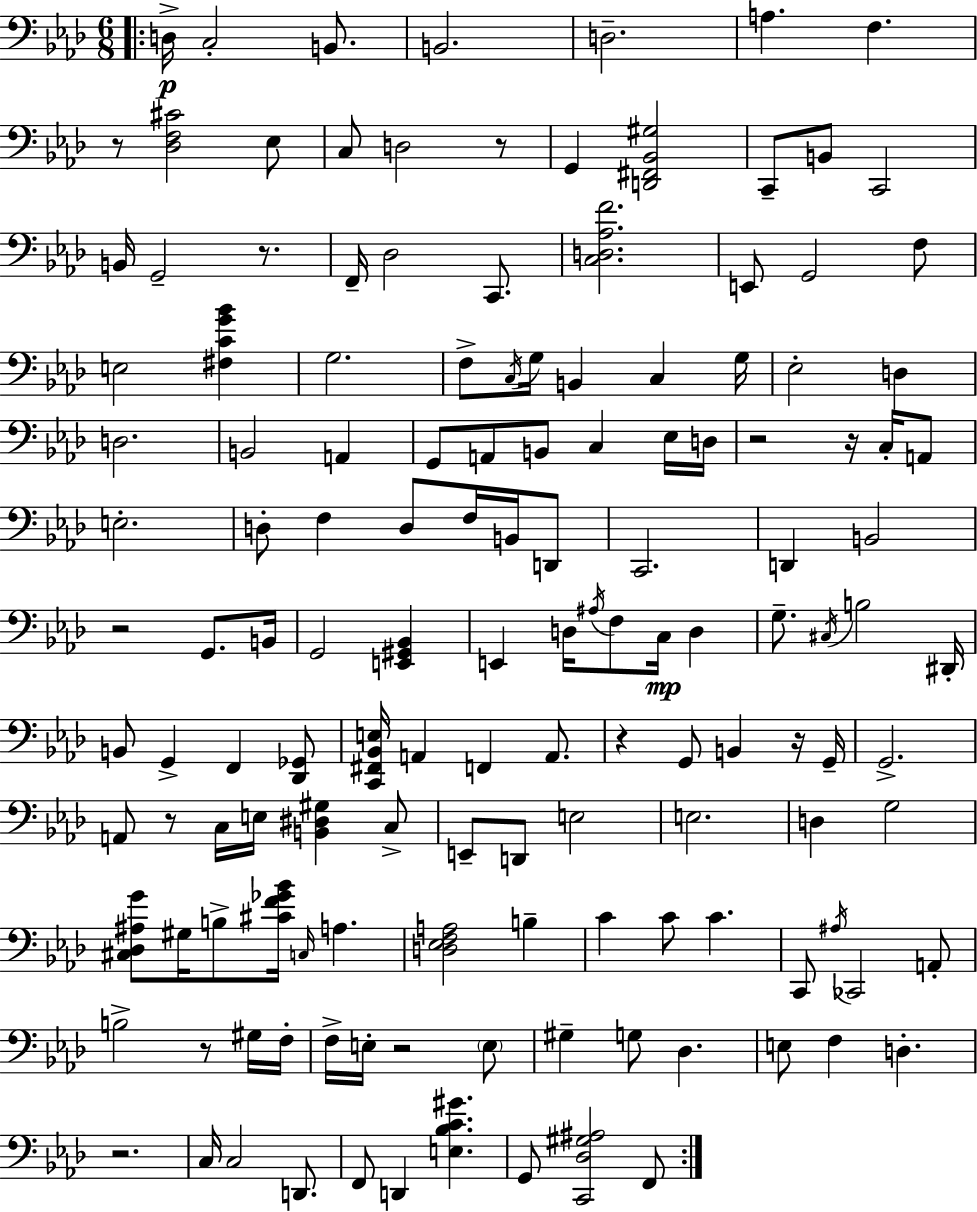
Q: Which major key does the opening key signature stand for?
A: Ab major